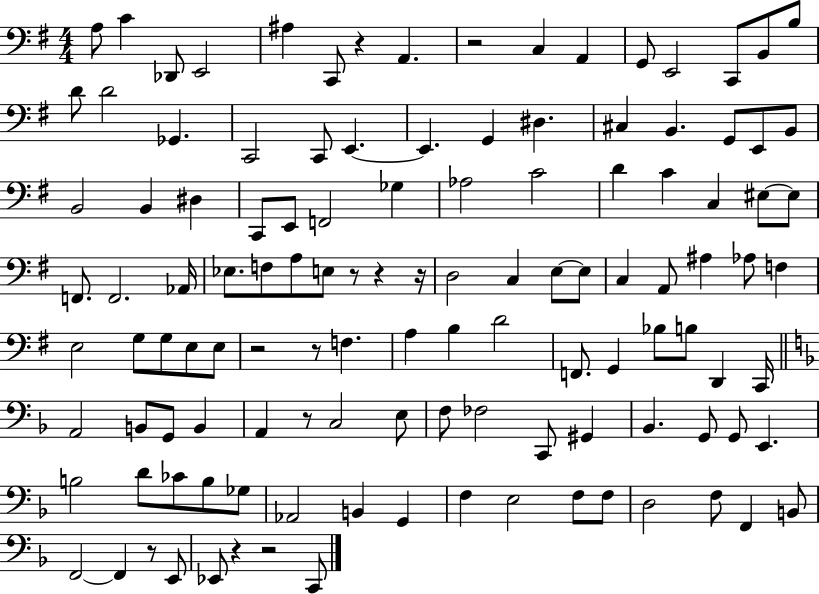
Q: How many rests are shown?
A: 11